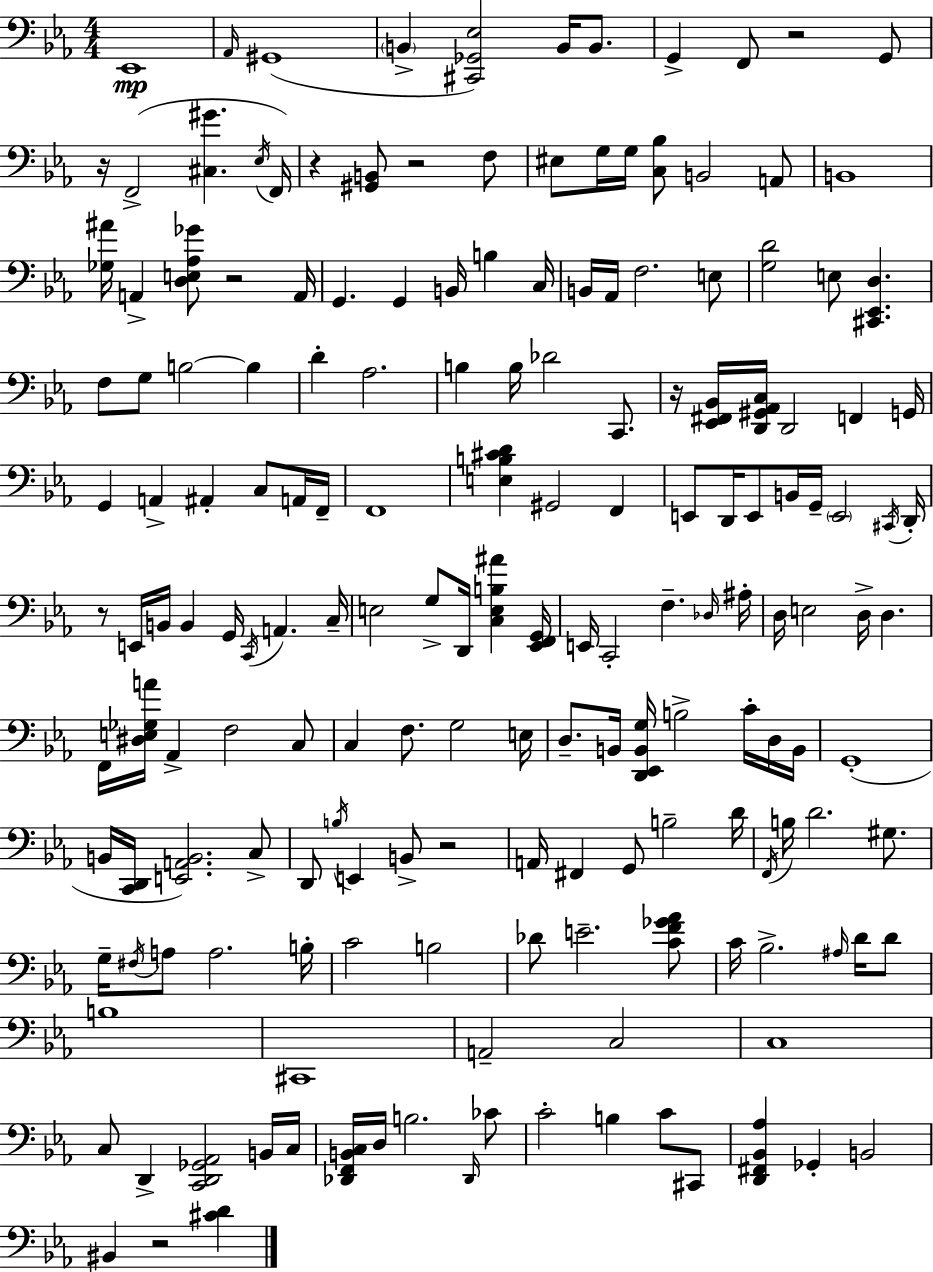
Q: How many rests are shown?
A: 9